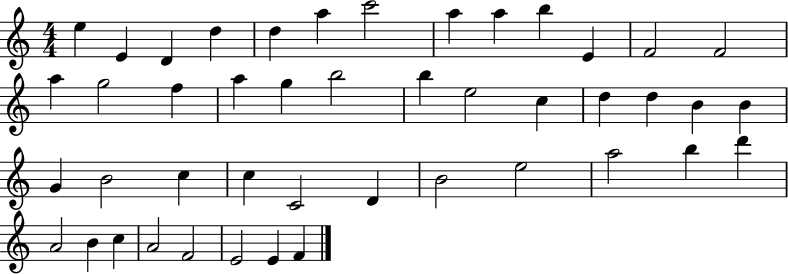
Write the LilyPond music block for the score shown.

{
  \clef treble
  \numericTimeSignature
  \time 4/4
  \key c \major
  e''4 e'4 d'4 d''4 | d''4 a''4 c'''2 | a''4 a''4 b''4 e'4 | f'2 f'2 | \break a''4 g''2 f''4 | a''4 g''4 b''2 | b''4 e''2 c''4 | d''4 d''4 b'4 b'4 | \break g'4 b'2 c''4 | c''4 c'2 d'4 | b'2 e''2 | a''2 b''4 d'''4 | \break a'2 b'4 c''4 | a'2 f'2 | e'2 e'4 f'4 | \bar "|."
}